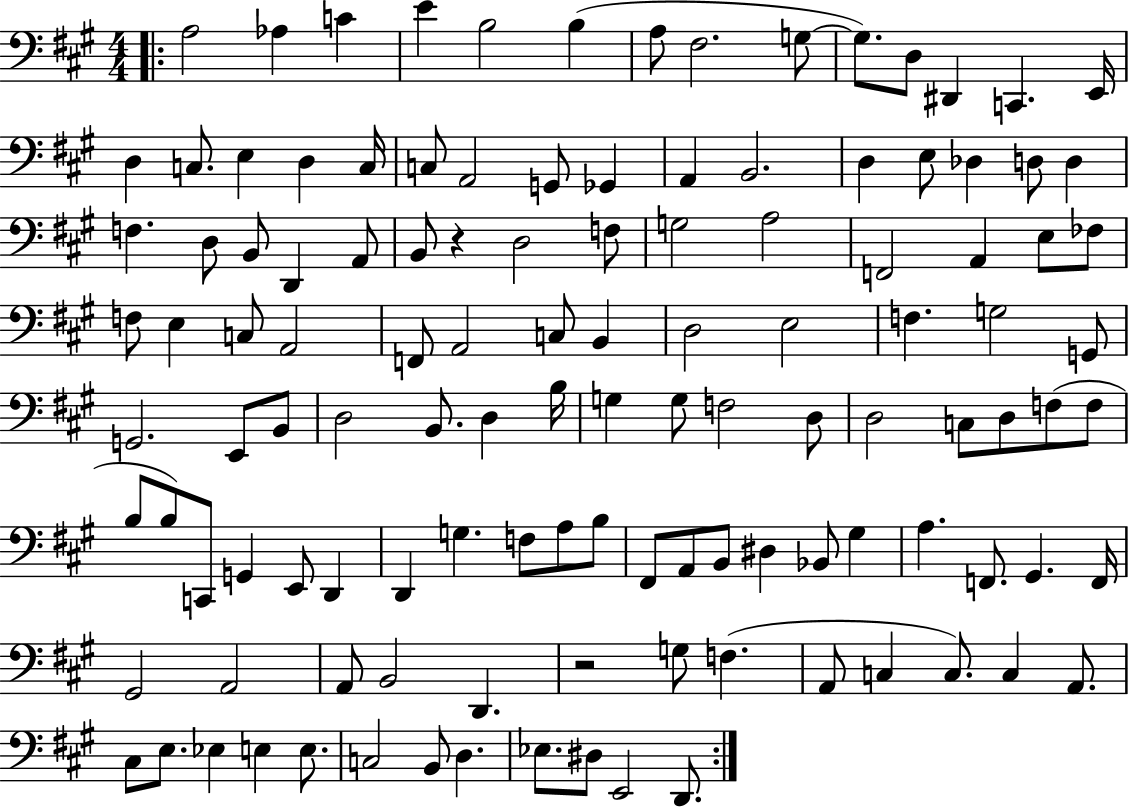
A3/h Ab3/q C4/q E4/q B3/h B3/q A3/e F#3/h. G3/e G3/e. D3/e D#2/q C2/q. E2/s D3/q C3/e. E3/q D3/q C3/s C3/e A2/h G2/e Gb2/q A2/q B2/h. D3/q E3/e Db3/q D3/e D3/q F3/q. D3/e B2/e D2/q A2/e B2/e R/q D3/h F3/e G3/h A3/h F2/h A2/q E3/e Fb3/e F3/e E3/q C3/e A2/h F2/e A2/h C3/e B2/q D3/h E3/h F3/q. G3/h G2/e G2/h. E2/e B2/e D3/h B2/e. D3/q B3/s G3/q G3/e F3/h D3/e D3/h C3/e D3/e F3/e F3/e B3/e B3/e C2/e G2/q E2/e D2/q D2/q G3/q. F3/e A3/e B3/e F#2/e A2/e B2/e D#3/q Bb2/e G#3/q A3/q. F2/e. G#2/q. F2/s G#2/h A2/h A2/e B2/h D2/q. R/h G3/e F3/q. A2/e C3/q C3/e. C3/q A2/e. C#3/e E3/e. Eb3/q E3/q E3/e. C3/h B2/e D3/q. Eb3/e. D#3/e E2/h D2/e.